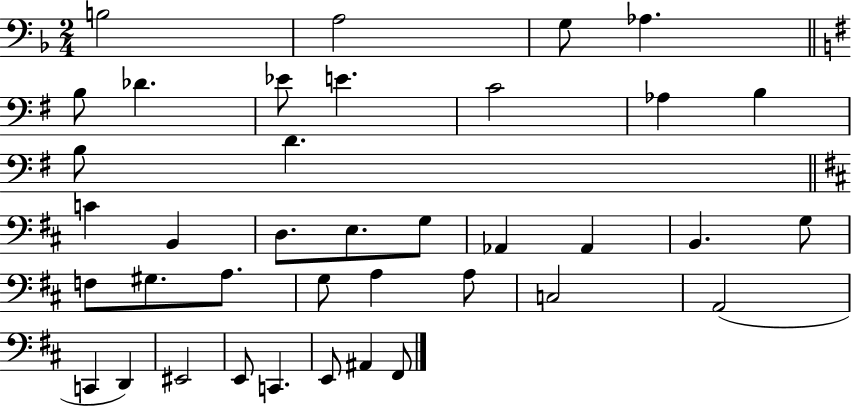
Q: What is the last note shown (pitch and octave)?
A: F#2